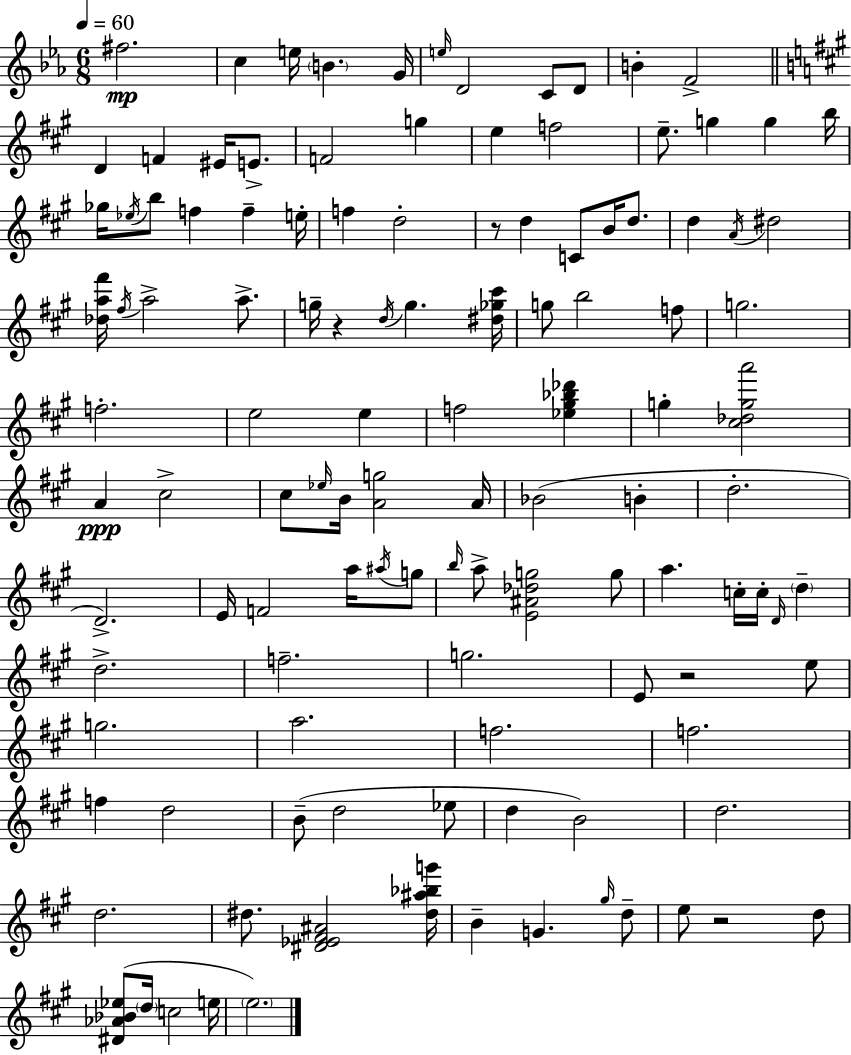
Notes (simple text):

F#5/h. C5/q E5/s B4/q. G4/s {E5/s} D4/h C4/e D4/e B4/q F4/h D4/q F4/q E#4/s E4/e. F4/h G5/q E5/q F5/h E5/e. G5/q G5/q B5/s Gb5/s {Eb5/s} B5/e F5/q F5/q E5/s F5/q D5/h R/e D5/q C4/e B4/s D5/e. D5/q {A4/s} D#5/h [Db5,A5,F#6]/s {F#5/s} A5/h A5/e. G5/s R/q {D5/s} G5/q. [D#5,Gb5,C#6]/s G5/e B5/h F5/e G5/h. F5/h. E5/h E5/q F5/h [Eb5,G#5,Bb5,Db6]/q G5/q [C#5,Db5,G5,A6]/h A4/q C#5/h C#5/e {Eb5/s} B4/s [A4,G5]/h A4/s Bb4/h B4/q D5/h. D4/h. E4/s F4/h A5/s {A#5/s} G5/e {B5/s} A5/e [E4,A#4,Db5,G5]/h G5/e A5/q. C5/s C5/s {D4/s} D5/q D5/h. F5/h. G5/h. E4/e R/h E5/e G5/h. A5/h. F5/h. F5/h. F5/q D5/h B4/e D5/h Eb5/e D5/q B4/h D5/h. D5/h. D#5/e. [D#4,Eb4,F#4,A#4]/h [D#5,A#5,Bb5,G6]/s B4/q G4/q. {G#5/s} D5/e E5/e R/h D5/e [D#4,Ab4,Bb4,Eb5]/e D5/s C5/h E5/s E5/h.